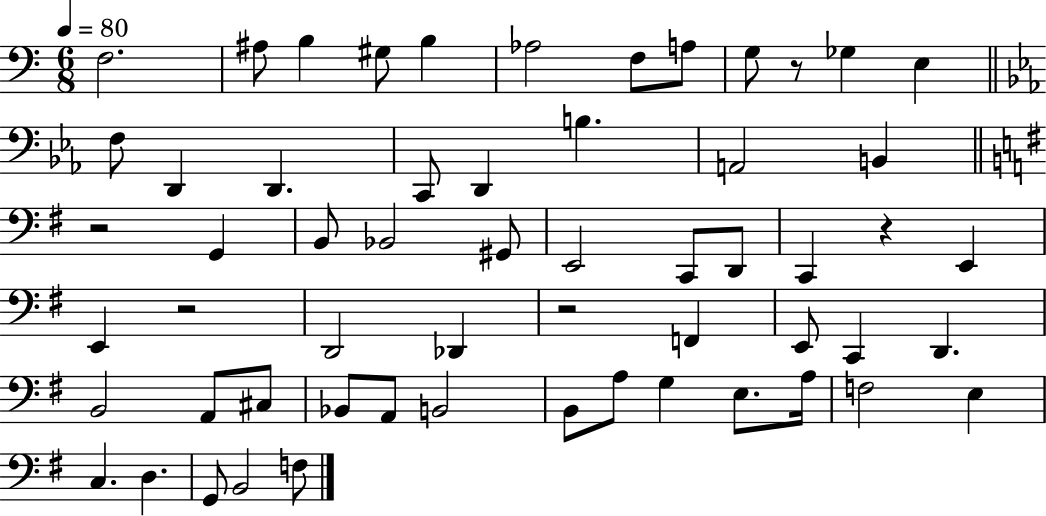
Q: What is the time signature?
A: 6/8